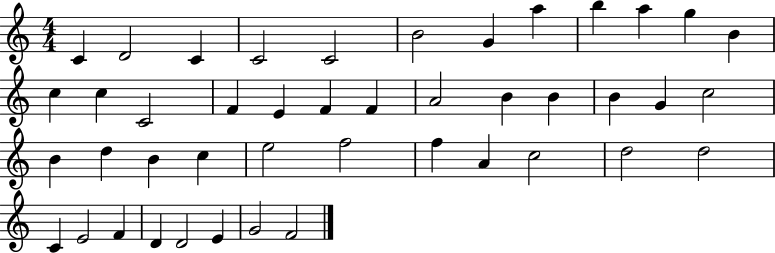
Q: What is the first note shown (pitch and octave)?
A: C4